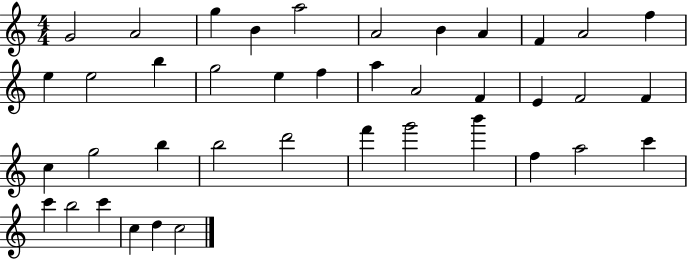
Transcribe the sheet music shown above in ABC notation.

X:1
T:
M:4/4
L:1/8
K:C
G4 A4 | g2 B2 a4 | A4 B2 A2 | F2 A4 f2 |
e2 e4 b2 | g4 e2 f2 | a2 A4 F2 | E2 F4 F2 |
c2 g4 b2 | b4 d'4 | f'2 g'4 b'2 | f2 a4 c'2 |
c'2 b4 c'2 | c2 d2 c4 |]